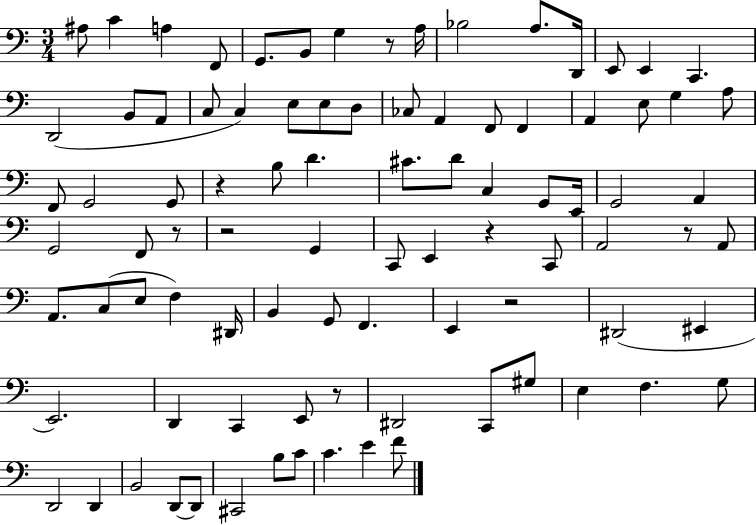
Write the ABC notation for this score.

X:1
T:
M:3/4
L:1/8
K:C clef=bass
^A, C2 =A,2 F,, | G,,3/2 B,, G,2 z A,/2 | _B,4 A,3/2 D,,/2 | E,, E,,2 C,,3 |
(D,,4 B,, A,, | C, C,2) E, E, D, | _C, A,,2 F,, F,,2 | A,,2 E, G,2 A, |
F,, G,,4 G,, | z2 B, D3 | ^C3/2 D =C,2 G,, E,,/2 | G,,4 A,,2 |
G,,4 F,, z | z4 G,,2 | C,, E,,2 z2 C,, | A,,4 z A,, |
A,,3/2 (C, E, F,2) ^D,,/2 | B,,2 G,, F,,3 | E,,2 z4 | (^D,,4 ^E,,2 |
E,,6) | D,,2 C,,2 E,, z | ^D,,4 C,, ^G, | E,2 F,3 G, |
D,,4 D,,2 | B,,4 D,,- D,, | ^C,,4 B, =C | C3 E2 F |]